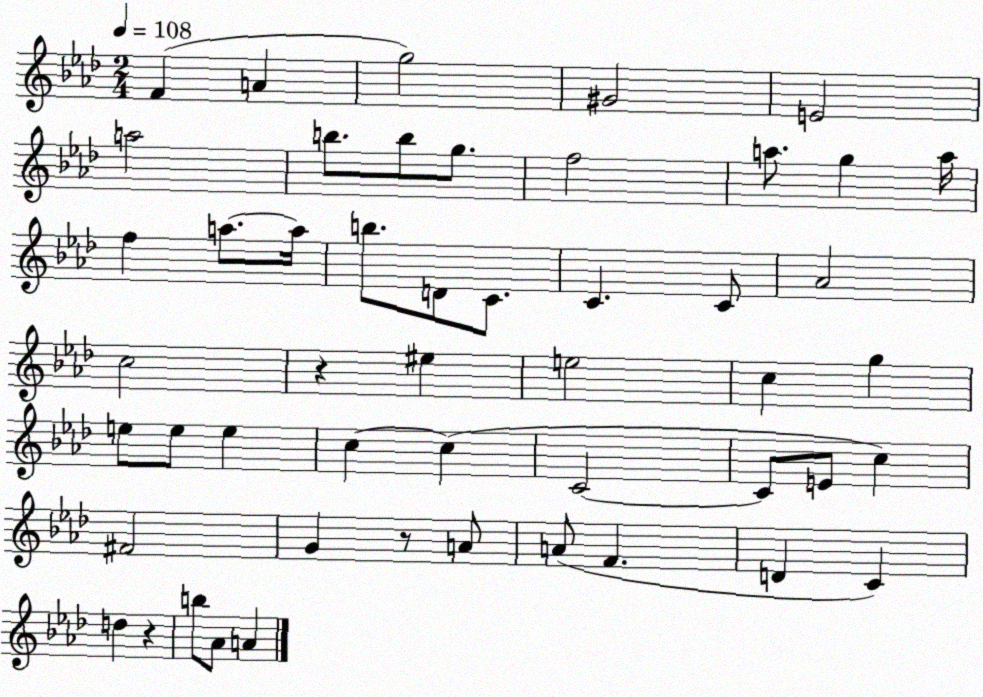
X:1
T:
M:2/4
L:1/8
Q:1/4=108
K:Ab
(F2 =A2 | g4) | ^G4 | =E4 |
=a4 | =b3/2 =b g3/2 | f4 | =a3/2 g2 =a/2 |
f2 =a3/2- =a/2 | =b3/2 =D C3/2 | C3 C | A4 |
c4 | z2 ^e2 | =e4 | c2 g2 |
=e =e =e2 | c2- (c2 | C4- | C =E c2) |
^F4 | G2 z =A | (=A F3 | =D2 C2) |
=d2 z2 | =b A =A2 |]